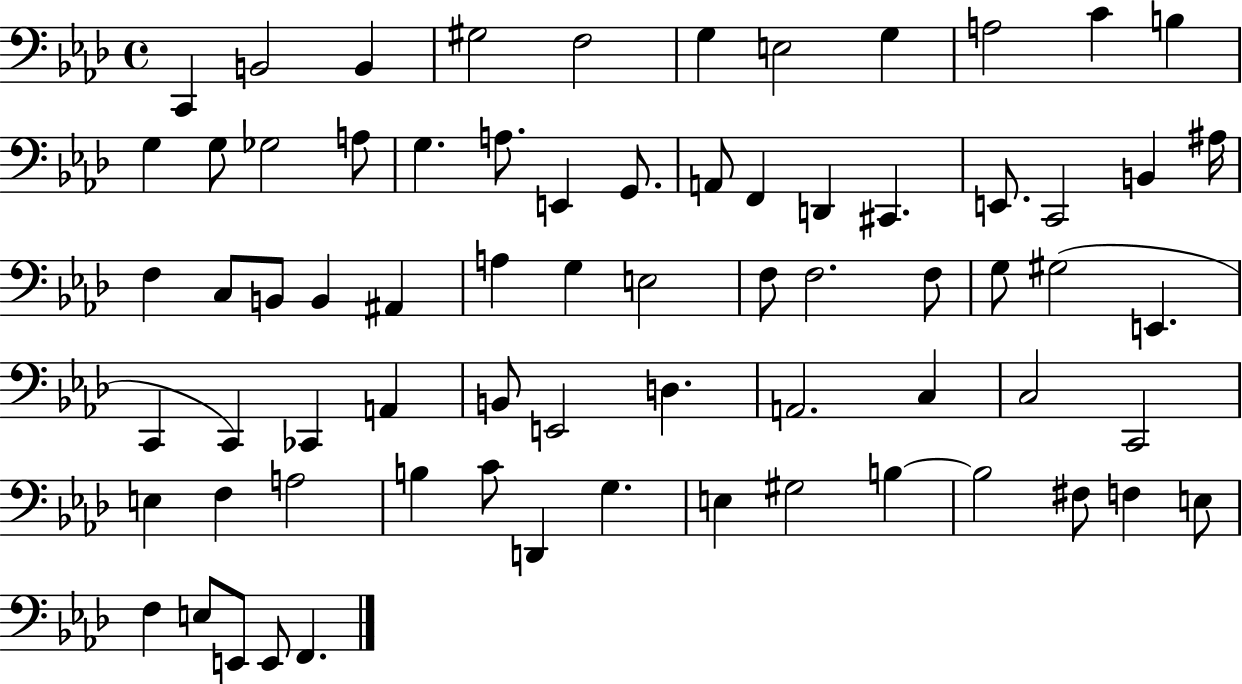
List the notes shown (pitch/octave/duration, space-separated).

C2/q B2/h B2/q G#3/h F3/h G3/q E3/h G3/q A3/h C4/q B3/q G3/q G3/e Gb3/h A3/e G3/q. A3/e. E2/q G2/e. A2/e F2/q D2/q C#2/q. E2/e. C2/h B2/q A#3/s F3/q C3/e B2/e B2/q A#2/q A3/q G3/q E3/h F3/e F3/h. F3/e G3/e G#3/h E2/q. C2/q C2/q Cb2/q A2/q B2/e E2/h D3/q. A2/h. C3/q C3/h C2/h E3/q F3/q A3/h B3/q C4/e D2/q G3/q. E3/q G#3/h B3/q B3/h F#3/e F3/q E3/e F3/q E3/e E2/e E2/e F2/q.